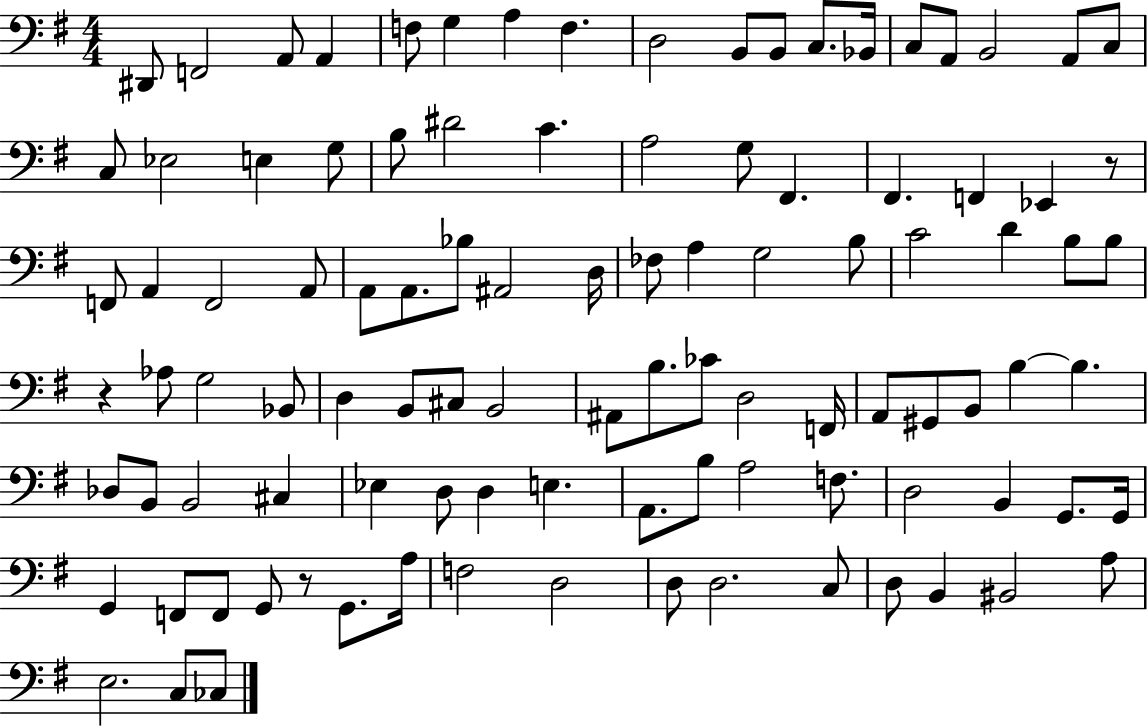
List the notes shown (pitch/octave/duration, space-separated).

D#2/e F2/h A2/e A2/q F3/e G3/q A3/q F3/q. D3/h B2/e B2/e C3/e. Bb2/s C3/e A2/e B2/h A2/e C3/e C3/e Eb3/h E3/q G3/e B3/e D#4/h C4/q. A3/h G3/e F#2/q. F#2/q. F2/q Eb2/q R/e F2/e A2/q F2/h A2/e A2/e A2/e. Bb3/e A#2/h D3/s Fb3/e A3/q G3/h B3/e C4/h D4/q B3/e B3/e R/q Ab3/e G3/h Bb2/e D3/q B2/e C#3/e B2/h A#2/e B3/e. Cb4/e D3/h F2/s A2/e G#2/e B2/e B3/q B3/q. Db3/e B2/e B2/h C#3/q Eb3/q D3/e D3/q E3/q. A2/e. B3/e A3/h F3/e. D3/h B2/q G2/e. G2/s G2/q F2/e F2/e G2/e R/e G2/e. A3/s F3/h D3/h D3/e D3/h. C3/e D3/e B2/q B#2/h A3/e E3/h. C3/e Cb3/e